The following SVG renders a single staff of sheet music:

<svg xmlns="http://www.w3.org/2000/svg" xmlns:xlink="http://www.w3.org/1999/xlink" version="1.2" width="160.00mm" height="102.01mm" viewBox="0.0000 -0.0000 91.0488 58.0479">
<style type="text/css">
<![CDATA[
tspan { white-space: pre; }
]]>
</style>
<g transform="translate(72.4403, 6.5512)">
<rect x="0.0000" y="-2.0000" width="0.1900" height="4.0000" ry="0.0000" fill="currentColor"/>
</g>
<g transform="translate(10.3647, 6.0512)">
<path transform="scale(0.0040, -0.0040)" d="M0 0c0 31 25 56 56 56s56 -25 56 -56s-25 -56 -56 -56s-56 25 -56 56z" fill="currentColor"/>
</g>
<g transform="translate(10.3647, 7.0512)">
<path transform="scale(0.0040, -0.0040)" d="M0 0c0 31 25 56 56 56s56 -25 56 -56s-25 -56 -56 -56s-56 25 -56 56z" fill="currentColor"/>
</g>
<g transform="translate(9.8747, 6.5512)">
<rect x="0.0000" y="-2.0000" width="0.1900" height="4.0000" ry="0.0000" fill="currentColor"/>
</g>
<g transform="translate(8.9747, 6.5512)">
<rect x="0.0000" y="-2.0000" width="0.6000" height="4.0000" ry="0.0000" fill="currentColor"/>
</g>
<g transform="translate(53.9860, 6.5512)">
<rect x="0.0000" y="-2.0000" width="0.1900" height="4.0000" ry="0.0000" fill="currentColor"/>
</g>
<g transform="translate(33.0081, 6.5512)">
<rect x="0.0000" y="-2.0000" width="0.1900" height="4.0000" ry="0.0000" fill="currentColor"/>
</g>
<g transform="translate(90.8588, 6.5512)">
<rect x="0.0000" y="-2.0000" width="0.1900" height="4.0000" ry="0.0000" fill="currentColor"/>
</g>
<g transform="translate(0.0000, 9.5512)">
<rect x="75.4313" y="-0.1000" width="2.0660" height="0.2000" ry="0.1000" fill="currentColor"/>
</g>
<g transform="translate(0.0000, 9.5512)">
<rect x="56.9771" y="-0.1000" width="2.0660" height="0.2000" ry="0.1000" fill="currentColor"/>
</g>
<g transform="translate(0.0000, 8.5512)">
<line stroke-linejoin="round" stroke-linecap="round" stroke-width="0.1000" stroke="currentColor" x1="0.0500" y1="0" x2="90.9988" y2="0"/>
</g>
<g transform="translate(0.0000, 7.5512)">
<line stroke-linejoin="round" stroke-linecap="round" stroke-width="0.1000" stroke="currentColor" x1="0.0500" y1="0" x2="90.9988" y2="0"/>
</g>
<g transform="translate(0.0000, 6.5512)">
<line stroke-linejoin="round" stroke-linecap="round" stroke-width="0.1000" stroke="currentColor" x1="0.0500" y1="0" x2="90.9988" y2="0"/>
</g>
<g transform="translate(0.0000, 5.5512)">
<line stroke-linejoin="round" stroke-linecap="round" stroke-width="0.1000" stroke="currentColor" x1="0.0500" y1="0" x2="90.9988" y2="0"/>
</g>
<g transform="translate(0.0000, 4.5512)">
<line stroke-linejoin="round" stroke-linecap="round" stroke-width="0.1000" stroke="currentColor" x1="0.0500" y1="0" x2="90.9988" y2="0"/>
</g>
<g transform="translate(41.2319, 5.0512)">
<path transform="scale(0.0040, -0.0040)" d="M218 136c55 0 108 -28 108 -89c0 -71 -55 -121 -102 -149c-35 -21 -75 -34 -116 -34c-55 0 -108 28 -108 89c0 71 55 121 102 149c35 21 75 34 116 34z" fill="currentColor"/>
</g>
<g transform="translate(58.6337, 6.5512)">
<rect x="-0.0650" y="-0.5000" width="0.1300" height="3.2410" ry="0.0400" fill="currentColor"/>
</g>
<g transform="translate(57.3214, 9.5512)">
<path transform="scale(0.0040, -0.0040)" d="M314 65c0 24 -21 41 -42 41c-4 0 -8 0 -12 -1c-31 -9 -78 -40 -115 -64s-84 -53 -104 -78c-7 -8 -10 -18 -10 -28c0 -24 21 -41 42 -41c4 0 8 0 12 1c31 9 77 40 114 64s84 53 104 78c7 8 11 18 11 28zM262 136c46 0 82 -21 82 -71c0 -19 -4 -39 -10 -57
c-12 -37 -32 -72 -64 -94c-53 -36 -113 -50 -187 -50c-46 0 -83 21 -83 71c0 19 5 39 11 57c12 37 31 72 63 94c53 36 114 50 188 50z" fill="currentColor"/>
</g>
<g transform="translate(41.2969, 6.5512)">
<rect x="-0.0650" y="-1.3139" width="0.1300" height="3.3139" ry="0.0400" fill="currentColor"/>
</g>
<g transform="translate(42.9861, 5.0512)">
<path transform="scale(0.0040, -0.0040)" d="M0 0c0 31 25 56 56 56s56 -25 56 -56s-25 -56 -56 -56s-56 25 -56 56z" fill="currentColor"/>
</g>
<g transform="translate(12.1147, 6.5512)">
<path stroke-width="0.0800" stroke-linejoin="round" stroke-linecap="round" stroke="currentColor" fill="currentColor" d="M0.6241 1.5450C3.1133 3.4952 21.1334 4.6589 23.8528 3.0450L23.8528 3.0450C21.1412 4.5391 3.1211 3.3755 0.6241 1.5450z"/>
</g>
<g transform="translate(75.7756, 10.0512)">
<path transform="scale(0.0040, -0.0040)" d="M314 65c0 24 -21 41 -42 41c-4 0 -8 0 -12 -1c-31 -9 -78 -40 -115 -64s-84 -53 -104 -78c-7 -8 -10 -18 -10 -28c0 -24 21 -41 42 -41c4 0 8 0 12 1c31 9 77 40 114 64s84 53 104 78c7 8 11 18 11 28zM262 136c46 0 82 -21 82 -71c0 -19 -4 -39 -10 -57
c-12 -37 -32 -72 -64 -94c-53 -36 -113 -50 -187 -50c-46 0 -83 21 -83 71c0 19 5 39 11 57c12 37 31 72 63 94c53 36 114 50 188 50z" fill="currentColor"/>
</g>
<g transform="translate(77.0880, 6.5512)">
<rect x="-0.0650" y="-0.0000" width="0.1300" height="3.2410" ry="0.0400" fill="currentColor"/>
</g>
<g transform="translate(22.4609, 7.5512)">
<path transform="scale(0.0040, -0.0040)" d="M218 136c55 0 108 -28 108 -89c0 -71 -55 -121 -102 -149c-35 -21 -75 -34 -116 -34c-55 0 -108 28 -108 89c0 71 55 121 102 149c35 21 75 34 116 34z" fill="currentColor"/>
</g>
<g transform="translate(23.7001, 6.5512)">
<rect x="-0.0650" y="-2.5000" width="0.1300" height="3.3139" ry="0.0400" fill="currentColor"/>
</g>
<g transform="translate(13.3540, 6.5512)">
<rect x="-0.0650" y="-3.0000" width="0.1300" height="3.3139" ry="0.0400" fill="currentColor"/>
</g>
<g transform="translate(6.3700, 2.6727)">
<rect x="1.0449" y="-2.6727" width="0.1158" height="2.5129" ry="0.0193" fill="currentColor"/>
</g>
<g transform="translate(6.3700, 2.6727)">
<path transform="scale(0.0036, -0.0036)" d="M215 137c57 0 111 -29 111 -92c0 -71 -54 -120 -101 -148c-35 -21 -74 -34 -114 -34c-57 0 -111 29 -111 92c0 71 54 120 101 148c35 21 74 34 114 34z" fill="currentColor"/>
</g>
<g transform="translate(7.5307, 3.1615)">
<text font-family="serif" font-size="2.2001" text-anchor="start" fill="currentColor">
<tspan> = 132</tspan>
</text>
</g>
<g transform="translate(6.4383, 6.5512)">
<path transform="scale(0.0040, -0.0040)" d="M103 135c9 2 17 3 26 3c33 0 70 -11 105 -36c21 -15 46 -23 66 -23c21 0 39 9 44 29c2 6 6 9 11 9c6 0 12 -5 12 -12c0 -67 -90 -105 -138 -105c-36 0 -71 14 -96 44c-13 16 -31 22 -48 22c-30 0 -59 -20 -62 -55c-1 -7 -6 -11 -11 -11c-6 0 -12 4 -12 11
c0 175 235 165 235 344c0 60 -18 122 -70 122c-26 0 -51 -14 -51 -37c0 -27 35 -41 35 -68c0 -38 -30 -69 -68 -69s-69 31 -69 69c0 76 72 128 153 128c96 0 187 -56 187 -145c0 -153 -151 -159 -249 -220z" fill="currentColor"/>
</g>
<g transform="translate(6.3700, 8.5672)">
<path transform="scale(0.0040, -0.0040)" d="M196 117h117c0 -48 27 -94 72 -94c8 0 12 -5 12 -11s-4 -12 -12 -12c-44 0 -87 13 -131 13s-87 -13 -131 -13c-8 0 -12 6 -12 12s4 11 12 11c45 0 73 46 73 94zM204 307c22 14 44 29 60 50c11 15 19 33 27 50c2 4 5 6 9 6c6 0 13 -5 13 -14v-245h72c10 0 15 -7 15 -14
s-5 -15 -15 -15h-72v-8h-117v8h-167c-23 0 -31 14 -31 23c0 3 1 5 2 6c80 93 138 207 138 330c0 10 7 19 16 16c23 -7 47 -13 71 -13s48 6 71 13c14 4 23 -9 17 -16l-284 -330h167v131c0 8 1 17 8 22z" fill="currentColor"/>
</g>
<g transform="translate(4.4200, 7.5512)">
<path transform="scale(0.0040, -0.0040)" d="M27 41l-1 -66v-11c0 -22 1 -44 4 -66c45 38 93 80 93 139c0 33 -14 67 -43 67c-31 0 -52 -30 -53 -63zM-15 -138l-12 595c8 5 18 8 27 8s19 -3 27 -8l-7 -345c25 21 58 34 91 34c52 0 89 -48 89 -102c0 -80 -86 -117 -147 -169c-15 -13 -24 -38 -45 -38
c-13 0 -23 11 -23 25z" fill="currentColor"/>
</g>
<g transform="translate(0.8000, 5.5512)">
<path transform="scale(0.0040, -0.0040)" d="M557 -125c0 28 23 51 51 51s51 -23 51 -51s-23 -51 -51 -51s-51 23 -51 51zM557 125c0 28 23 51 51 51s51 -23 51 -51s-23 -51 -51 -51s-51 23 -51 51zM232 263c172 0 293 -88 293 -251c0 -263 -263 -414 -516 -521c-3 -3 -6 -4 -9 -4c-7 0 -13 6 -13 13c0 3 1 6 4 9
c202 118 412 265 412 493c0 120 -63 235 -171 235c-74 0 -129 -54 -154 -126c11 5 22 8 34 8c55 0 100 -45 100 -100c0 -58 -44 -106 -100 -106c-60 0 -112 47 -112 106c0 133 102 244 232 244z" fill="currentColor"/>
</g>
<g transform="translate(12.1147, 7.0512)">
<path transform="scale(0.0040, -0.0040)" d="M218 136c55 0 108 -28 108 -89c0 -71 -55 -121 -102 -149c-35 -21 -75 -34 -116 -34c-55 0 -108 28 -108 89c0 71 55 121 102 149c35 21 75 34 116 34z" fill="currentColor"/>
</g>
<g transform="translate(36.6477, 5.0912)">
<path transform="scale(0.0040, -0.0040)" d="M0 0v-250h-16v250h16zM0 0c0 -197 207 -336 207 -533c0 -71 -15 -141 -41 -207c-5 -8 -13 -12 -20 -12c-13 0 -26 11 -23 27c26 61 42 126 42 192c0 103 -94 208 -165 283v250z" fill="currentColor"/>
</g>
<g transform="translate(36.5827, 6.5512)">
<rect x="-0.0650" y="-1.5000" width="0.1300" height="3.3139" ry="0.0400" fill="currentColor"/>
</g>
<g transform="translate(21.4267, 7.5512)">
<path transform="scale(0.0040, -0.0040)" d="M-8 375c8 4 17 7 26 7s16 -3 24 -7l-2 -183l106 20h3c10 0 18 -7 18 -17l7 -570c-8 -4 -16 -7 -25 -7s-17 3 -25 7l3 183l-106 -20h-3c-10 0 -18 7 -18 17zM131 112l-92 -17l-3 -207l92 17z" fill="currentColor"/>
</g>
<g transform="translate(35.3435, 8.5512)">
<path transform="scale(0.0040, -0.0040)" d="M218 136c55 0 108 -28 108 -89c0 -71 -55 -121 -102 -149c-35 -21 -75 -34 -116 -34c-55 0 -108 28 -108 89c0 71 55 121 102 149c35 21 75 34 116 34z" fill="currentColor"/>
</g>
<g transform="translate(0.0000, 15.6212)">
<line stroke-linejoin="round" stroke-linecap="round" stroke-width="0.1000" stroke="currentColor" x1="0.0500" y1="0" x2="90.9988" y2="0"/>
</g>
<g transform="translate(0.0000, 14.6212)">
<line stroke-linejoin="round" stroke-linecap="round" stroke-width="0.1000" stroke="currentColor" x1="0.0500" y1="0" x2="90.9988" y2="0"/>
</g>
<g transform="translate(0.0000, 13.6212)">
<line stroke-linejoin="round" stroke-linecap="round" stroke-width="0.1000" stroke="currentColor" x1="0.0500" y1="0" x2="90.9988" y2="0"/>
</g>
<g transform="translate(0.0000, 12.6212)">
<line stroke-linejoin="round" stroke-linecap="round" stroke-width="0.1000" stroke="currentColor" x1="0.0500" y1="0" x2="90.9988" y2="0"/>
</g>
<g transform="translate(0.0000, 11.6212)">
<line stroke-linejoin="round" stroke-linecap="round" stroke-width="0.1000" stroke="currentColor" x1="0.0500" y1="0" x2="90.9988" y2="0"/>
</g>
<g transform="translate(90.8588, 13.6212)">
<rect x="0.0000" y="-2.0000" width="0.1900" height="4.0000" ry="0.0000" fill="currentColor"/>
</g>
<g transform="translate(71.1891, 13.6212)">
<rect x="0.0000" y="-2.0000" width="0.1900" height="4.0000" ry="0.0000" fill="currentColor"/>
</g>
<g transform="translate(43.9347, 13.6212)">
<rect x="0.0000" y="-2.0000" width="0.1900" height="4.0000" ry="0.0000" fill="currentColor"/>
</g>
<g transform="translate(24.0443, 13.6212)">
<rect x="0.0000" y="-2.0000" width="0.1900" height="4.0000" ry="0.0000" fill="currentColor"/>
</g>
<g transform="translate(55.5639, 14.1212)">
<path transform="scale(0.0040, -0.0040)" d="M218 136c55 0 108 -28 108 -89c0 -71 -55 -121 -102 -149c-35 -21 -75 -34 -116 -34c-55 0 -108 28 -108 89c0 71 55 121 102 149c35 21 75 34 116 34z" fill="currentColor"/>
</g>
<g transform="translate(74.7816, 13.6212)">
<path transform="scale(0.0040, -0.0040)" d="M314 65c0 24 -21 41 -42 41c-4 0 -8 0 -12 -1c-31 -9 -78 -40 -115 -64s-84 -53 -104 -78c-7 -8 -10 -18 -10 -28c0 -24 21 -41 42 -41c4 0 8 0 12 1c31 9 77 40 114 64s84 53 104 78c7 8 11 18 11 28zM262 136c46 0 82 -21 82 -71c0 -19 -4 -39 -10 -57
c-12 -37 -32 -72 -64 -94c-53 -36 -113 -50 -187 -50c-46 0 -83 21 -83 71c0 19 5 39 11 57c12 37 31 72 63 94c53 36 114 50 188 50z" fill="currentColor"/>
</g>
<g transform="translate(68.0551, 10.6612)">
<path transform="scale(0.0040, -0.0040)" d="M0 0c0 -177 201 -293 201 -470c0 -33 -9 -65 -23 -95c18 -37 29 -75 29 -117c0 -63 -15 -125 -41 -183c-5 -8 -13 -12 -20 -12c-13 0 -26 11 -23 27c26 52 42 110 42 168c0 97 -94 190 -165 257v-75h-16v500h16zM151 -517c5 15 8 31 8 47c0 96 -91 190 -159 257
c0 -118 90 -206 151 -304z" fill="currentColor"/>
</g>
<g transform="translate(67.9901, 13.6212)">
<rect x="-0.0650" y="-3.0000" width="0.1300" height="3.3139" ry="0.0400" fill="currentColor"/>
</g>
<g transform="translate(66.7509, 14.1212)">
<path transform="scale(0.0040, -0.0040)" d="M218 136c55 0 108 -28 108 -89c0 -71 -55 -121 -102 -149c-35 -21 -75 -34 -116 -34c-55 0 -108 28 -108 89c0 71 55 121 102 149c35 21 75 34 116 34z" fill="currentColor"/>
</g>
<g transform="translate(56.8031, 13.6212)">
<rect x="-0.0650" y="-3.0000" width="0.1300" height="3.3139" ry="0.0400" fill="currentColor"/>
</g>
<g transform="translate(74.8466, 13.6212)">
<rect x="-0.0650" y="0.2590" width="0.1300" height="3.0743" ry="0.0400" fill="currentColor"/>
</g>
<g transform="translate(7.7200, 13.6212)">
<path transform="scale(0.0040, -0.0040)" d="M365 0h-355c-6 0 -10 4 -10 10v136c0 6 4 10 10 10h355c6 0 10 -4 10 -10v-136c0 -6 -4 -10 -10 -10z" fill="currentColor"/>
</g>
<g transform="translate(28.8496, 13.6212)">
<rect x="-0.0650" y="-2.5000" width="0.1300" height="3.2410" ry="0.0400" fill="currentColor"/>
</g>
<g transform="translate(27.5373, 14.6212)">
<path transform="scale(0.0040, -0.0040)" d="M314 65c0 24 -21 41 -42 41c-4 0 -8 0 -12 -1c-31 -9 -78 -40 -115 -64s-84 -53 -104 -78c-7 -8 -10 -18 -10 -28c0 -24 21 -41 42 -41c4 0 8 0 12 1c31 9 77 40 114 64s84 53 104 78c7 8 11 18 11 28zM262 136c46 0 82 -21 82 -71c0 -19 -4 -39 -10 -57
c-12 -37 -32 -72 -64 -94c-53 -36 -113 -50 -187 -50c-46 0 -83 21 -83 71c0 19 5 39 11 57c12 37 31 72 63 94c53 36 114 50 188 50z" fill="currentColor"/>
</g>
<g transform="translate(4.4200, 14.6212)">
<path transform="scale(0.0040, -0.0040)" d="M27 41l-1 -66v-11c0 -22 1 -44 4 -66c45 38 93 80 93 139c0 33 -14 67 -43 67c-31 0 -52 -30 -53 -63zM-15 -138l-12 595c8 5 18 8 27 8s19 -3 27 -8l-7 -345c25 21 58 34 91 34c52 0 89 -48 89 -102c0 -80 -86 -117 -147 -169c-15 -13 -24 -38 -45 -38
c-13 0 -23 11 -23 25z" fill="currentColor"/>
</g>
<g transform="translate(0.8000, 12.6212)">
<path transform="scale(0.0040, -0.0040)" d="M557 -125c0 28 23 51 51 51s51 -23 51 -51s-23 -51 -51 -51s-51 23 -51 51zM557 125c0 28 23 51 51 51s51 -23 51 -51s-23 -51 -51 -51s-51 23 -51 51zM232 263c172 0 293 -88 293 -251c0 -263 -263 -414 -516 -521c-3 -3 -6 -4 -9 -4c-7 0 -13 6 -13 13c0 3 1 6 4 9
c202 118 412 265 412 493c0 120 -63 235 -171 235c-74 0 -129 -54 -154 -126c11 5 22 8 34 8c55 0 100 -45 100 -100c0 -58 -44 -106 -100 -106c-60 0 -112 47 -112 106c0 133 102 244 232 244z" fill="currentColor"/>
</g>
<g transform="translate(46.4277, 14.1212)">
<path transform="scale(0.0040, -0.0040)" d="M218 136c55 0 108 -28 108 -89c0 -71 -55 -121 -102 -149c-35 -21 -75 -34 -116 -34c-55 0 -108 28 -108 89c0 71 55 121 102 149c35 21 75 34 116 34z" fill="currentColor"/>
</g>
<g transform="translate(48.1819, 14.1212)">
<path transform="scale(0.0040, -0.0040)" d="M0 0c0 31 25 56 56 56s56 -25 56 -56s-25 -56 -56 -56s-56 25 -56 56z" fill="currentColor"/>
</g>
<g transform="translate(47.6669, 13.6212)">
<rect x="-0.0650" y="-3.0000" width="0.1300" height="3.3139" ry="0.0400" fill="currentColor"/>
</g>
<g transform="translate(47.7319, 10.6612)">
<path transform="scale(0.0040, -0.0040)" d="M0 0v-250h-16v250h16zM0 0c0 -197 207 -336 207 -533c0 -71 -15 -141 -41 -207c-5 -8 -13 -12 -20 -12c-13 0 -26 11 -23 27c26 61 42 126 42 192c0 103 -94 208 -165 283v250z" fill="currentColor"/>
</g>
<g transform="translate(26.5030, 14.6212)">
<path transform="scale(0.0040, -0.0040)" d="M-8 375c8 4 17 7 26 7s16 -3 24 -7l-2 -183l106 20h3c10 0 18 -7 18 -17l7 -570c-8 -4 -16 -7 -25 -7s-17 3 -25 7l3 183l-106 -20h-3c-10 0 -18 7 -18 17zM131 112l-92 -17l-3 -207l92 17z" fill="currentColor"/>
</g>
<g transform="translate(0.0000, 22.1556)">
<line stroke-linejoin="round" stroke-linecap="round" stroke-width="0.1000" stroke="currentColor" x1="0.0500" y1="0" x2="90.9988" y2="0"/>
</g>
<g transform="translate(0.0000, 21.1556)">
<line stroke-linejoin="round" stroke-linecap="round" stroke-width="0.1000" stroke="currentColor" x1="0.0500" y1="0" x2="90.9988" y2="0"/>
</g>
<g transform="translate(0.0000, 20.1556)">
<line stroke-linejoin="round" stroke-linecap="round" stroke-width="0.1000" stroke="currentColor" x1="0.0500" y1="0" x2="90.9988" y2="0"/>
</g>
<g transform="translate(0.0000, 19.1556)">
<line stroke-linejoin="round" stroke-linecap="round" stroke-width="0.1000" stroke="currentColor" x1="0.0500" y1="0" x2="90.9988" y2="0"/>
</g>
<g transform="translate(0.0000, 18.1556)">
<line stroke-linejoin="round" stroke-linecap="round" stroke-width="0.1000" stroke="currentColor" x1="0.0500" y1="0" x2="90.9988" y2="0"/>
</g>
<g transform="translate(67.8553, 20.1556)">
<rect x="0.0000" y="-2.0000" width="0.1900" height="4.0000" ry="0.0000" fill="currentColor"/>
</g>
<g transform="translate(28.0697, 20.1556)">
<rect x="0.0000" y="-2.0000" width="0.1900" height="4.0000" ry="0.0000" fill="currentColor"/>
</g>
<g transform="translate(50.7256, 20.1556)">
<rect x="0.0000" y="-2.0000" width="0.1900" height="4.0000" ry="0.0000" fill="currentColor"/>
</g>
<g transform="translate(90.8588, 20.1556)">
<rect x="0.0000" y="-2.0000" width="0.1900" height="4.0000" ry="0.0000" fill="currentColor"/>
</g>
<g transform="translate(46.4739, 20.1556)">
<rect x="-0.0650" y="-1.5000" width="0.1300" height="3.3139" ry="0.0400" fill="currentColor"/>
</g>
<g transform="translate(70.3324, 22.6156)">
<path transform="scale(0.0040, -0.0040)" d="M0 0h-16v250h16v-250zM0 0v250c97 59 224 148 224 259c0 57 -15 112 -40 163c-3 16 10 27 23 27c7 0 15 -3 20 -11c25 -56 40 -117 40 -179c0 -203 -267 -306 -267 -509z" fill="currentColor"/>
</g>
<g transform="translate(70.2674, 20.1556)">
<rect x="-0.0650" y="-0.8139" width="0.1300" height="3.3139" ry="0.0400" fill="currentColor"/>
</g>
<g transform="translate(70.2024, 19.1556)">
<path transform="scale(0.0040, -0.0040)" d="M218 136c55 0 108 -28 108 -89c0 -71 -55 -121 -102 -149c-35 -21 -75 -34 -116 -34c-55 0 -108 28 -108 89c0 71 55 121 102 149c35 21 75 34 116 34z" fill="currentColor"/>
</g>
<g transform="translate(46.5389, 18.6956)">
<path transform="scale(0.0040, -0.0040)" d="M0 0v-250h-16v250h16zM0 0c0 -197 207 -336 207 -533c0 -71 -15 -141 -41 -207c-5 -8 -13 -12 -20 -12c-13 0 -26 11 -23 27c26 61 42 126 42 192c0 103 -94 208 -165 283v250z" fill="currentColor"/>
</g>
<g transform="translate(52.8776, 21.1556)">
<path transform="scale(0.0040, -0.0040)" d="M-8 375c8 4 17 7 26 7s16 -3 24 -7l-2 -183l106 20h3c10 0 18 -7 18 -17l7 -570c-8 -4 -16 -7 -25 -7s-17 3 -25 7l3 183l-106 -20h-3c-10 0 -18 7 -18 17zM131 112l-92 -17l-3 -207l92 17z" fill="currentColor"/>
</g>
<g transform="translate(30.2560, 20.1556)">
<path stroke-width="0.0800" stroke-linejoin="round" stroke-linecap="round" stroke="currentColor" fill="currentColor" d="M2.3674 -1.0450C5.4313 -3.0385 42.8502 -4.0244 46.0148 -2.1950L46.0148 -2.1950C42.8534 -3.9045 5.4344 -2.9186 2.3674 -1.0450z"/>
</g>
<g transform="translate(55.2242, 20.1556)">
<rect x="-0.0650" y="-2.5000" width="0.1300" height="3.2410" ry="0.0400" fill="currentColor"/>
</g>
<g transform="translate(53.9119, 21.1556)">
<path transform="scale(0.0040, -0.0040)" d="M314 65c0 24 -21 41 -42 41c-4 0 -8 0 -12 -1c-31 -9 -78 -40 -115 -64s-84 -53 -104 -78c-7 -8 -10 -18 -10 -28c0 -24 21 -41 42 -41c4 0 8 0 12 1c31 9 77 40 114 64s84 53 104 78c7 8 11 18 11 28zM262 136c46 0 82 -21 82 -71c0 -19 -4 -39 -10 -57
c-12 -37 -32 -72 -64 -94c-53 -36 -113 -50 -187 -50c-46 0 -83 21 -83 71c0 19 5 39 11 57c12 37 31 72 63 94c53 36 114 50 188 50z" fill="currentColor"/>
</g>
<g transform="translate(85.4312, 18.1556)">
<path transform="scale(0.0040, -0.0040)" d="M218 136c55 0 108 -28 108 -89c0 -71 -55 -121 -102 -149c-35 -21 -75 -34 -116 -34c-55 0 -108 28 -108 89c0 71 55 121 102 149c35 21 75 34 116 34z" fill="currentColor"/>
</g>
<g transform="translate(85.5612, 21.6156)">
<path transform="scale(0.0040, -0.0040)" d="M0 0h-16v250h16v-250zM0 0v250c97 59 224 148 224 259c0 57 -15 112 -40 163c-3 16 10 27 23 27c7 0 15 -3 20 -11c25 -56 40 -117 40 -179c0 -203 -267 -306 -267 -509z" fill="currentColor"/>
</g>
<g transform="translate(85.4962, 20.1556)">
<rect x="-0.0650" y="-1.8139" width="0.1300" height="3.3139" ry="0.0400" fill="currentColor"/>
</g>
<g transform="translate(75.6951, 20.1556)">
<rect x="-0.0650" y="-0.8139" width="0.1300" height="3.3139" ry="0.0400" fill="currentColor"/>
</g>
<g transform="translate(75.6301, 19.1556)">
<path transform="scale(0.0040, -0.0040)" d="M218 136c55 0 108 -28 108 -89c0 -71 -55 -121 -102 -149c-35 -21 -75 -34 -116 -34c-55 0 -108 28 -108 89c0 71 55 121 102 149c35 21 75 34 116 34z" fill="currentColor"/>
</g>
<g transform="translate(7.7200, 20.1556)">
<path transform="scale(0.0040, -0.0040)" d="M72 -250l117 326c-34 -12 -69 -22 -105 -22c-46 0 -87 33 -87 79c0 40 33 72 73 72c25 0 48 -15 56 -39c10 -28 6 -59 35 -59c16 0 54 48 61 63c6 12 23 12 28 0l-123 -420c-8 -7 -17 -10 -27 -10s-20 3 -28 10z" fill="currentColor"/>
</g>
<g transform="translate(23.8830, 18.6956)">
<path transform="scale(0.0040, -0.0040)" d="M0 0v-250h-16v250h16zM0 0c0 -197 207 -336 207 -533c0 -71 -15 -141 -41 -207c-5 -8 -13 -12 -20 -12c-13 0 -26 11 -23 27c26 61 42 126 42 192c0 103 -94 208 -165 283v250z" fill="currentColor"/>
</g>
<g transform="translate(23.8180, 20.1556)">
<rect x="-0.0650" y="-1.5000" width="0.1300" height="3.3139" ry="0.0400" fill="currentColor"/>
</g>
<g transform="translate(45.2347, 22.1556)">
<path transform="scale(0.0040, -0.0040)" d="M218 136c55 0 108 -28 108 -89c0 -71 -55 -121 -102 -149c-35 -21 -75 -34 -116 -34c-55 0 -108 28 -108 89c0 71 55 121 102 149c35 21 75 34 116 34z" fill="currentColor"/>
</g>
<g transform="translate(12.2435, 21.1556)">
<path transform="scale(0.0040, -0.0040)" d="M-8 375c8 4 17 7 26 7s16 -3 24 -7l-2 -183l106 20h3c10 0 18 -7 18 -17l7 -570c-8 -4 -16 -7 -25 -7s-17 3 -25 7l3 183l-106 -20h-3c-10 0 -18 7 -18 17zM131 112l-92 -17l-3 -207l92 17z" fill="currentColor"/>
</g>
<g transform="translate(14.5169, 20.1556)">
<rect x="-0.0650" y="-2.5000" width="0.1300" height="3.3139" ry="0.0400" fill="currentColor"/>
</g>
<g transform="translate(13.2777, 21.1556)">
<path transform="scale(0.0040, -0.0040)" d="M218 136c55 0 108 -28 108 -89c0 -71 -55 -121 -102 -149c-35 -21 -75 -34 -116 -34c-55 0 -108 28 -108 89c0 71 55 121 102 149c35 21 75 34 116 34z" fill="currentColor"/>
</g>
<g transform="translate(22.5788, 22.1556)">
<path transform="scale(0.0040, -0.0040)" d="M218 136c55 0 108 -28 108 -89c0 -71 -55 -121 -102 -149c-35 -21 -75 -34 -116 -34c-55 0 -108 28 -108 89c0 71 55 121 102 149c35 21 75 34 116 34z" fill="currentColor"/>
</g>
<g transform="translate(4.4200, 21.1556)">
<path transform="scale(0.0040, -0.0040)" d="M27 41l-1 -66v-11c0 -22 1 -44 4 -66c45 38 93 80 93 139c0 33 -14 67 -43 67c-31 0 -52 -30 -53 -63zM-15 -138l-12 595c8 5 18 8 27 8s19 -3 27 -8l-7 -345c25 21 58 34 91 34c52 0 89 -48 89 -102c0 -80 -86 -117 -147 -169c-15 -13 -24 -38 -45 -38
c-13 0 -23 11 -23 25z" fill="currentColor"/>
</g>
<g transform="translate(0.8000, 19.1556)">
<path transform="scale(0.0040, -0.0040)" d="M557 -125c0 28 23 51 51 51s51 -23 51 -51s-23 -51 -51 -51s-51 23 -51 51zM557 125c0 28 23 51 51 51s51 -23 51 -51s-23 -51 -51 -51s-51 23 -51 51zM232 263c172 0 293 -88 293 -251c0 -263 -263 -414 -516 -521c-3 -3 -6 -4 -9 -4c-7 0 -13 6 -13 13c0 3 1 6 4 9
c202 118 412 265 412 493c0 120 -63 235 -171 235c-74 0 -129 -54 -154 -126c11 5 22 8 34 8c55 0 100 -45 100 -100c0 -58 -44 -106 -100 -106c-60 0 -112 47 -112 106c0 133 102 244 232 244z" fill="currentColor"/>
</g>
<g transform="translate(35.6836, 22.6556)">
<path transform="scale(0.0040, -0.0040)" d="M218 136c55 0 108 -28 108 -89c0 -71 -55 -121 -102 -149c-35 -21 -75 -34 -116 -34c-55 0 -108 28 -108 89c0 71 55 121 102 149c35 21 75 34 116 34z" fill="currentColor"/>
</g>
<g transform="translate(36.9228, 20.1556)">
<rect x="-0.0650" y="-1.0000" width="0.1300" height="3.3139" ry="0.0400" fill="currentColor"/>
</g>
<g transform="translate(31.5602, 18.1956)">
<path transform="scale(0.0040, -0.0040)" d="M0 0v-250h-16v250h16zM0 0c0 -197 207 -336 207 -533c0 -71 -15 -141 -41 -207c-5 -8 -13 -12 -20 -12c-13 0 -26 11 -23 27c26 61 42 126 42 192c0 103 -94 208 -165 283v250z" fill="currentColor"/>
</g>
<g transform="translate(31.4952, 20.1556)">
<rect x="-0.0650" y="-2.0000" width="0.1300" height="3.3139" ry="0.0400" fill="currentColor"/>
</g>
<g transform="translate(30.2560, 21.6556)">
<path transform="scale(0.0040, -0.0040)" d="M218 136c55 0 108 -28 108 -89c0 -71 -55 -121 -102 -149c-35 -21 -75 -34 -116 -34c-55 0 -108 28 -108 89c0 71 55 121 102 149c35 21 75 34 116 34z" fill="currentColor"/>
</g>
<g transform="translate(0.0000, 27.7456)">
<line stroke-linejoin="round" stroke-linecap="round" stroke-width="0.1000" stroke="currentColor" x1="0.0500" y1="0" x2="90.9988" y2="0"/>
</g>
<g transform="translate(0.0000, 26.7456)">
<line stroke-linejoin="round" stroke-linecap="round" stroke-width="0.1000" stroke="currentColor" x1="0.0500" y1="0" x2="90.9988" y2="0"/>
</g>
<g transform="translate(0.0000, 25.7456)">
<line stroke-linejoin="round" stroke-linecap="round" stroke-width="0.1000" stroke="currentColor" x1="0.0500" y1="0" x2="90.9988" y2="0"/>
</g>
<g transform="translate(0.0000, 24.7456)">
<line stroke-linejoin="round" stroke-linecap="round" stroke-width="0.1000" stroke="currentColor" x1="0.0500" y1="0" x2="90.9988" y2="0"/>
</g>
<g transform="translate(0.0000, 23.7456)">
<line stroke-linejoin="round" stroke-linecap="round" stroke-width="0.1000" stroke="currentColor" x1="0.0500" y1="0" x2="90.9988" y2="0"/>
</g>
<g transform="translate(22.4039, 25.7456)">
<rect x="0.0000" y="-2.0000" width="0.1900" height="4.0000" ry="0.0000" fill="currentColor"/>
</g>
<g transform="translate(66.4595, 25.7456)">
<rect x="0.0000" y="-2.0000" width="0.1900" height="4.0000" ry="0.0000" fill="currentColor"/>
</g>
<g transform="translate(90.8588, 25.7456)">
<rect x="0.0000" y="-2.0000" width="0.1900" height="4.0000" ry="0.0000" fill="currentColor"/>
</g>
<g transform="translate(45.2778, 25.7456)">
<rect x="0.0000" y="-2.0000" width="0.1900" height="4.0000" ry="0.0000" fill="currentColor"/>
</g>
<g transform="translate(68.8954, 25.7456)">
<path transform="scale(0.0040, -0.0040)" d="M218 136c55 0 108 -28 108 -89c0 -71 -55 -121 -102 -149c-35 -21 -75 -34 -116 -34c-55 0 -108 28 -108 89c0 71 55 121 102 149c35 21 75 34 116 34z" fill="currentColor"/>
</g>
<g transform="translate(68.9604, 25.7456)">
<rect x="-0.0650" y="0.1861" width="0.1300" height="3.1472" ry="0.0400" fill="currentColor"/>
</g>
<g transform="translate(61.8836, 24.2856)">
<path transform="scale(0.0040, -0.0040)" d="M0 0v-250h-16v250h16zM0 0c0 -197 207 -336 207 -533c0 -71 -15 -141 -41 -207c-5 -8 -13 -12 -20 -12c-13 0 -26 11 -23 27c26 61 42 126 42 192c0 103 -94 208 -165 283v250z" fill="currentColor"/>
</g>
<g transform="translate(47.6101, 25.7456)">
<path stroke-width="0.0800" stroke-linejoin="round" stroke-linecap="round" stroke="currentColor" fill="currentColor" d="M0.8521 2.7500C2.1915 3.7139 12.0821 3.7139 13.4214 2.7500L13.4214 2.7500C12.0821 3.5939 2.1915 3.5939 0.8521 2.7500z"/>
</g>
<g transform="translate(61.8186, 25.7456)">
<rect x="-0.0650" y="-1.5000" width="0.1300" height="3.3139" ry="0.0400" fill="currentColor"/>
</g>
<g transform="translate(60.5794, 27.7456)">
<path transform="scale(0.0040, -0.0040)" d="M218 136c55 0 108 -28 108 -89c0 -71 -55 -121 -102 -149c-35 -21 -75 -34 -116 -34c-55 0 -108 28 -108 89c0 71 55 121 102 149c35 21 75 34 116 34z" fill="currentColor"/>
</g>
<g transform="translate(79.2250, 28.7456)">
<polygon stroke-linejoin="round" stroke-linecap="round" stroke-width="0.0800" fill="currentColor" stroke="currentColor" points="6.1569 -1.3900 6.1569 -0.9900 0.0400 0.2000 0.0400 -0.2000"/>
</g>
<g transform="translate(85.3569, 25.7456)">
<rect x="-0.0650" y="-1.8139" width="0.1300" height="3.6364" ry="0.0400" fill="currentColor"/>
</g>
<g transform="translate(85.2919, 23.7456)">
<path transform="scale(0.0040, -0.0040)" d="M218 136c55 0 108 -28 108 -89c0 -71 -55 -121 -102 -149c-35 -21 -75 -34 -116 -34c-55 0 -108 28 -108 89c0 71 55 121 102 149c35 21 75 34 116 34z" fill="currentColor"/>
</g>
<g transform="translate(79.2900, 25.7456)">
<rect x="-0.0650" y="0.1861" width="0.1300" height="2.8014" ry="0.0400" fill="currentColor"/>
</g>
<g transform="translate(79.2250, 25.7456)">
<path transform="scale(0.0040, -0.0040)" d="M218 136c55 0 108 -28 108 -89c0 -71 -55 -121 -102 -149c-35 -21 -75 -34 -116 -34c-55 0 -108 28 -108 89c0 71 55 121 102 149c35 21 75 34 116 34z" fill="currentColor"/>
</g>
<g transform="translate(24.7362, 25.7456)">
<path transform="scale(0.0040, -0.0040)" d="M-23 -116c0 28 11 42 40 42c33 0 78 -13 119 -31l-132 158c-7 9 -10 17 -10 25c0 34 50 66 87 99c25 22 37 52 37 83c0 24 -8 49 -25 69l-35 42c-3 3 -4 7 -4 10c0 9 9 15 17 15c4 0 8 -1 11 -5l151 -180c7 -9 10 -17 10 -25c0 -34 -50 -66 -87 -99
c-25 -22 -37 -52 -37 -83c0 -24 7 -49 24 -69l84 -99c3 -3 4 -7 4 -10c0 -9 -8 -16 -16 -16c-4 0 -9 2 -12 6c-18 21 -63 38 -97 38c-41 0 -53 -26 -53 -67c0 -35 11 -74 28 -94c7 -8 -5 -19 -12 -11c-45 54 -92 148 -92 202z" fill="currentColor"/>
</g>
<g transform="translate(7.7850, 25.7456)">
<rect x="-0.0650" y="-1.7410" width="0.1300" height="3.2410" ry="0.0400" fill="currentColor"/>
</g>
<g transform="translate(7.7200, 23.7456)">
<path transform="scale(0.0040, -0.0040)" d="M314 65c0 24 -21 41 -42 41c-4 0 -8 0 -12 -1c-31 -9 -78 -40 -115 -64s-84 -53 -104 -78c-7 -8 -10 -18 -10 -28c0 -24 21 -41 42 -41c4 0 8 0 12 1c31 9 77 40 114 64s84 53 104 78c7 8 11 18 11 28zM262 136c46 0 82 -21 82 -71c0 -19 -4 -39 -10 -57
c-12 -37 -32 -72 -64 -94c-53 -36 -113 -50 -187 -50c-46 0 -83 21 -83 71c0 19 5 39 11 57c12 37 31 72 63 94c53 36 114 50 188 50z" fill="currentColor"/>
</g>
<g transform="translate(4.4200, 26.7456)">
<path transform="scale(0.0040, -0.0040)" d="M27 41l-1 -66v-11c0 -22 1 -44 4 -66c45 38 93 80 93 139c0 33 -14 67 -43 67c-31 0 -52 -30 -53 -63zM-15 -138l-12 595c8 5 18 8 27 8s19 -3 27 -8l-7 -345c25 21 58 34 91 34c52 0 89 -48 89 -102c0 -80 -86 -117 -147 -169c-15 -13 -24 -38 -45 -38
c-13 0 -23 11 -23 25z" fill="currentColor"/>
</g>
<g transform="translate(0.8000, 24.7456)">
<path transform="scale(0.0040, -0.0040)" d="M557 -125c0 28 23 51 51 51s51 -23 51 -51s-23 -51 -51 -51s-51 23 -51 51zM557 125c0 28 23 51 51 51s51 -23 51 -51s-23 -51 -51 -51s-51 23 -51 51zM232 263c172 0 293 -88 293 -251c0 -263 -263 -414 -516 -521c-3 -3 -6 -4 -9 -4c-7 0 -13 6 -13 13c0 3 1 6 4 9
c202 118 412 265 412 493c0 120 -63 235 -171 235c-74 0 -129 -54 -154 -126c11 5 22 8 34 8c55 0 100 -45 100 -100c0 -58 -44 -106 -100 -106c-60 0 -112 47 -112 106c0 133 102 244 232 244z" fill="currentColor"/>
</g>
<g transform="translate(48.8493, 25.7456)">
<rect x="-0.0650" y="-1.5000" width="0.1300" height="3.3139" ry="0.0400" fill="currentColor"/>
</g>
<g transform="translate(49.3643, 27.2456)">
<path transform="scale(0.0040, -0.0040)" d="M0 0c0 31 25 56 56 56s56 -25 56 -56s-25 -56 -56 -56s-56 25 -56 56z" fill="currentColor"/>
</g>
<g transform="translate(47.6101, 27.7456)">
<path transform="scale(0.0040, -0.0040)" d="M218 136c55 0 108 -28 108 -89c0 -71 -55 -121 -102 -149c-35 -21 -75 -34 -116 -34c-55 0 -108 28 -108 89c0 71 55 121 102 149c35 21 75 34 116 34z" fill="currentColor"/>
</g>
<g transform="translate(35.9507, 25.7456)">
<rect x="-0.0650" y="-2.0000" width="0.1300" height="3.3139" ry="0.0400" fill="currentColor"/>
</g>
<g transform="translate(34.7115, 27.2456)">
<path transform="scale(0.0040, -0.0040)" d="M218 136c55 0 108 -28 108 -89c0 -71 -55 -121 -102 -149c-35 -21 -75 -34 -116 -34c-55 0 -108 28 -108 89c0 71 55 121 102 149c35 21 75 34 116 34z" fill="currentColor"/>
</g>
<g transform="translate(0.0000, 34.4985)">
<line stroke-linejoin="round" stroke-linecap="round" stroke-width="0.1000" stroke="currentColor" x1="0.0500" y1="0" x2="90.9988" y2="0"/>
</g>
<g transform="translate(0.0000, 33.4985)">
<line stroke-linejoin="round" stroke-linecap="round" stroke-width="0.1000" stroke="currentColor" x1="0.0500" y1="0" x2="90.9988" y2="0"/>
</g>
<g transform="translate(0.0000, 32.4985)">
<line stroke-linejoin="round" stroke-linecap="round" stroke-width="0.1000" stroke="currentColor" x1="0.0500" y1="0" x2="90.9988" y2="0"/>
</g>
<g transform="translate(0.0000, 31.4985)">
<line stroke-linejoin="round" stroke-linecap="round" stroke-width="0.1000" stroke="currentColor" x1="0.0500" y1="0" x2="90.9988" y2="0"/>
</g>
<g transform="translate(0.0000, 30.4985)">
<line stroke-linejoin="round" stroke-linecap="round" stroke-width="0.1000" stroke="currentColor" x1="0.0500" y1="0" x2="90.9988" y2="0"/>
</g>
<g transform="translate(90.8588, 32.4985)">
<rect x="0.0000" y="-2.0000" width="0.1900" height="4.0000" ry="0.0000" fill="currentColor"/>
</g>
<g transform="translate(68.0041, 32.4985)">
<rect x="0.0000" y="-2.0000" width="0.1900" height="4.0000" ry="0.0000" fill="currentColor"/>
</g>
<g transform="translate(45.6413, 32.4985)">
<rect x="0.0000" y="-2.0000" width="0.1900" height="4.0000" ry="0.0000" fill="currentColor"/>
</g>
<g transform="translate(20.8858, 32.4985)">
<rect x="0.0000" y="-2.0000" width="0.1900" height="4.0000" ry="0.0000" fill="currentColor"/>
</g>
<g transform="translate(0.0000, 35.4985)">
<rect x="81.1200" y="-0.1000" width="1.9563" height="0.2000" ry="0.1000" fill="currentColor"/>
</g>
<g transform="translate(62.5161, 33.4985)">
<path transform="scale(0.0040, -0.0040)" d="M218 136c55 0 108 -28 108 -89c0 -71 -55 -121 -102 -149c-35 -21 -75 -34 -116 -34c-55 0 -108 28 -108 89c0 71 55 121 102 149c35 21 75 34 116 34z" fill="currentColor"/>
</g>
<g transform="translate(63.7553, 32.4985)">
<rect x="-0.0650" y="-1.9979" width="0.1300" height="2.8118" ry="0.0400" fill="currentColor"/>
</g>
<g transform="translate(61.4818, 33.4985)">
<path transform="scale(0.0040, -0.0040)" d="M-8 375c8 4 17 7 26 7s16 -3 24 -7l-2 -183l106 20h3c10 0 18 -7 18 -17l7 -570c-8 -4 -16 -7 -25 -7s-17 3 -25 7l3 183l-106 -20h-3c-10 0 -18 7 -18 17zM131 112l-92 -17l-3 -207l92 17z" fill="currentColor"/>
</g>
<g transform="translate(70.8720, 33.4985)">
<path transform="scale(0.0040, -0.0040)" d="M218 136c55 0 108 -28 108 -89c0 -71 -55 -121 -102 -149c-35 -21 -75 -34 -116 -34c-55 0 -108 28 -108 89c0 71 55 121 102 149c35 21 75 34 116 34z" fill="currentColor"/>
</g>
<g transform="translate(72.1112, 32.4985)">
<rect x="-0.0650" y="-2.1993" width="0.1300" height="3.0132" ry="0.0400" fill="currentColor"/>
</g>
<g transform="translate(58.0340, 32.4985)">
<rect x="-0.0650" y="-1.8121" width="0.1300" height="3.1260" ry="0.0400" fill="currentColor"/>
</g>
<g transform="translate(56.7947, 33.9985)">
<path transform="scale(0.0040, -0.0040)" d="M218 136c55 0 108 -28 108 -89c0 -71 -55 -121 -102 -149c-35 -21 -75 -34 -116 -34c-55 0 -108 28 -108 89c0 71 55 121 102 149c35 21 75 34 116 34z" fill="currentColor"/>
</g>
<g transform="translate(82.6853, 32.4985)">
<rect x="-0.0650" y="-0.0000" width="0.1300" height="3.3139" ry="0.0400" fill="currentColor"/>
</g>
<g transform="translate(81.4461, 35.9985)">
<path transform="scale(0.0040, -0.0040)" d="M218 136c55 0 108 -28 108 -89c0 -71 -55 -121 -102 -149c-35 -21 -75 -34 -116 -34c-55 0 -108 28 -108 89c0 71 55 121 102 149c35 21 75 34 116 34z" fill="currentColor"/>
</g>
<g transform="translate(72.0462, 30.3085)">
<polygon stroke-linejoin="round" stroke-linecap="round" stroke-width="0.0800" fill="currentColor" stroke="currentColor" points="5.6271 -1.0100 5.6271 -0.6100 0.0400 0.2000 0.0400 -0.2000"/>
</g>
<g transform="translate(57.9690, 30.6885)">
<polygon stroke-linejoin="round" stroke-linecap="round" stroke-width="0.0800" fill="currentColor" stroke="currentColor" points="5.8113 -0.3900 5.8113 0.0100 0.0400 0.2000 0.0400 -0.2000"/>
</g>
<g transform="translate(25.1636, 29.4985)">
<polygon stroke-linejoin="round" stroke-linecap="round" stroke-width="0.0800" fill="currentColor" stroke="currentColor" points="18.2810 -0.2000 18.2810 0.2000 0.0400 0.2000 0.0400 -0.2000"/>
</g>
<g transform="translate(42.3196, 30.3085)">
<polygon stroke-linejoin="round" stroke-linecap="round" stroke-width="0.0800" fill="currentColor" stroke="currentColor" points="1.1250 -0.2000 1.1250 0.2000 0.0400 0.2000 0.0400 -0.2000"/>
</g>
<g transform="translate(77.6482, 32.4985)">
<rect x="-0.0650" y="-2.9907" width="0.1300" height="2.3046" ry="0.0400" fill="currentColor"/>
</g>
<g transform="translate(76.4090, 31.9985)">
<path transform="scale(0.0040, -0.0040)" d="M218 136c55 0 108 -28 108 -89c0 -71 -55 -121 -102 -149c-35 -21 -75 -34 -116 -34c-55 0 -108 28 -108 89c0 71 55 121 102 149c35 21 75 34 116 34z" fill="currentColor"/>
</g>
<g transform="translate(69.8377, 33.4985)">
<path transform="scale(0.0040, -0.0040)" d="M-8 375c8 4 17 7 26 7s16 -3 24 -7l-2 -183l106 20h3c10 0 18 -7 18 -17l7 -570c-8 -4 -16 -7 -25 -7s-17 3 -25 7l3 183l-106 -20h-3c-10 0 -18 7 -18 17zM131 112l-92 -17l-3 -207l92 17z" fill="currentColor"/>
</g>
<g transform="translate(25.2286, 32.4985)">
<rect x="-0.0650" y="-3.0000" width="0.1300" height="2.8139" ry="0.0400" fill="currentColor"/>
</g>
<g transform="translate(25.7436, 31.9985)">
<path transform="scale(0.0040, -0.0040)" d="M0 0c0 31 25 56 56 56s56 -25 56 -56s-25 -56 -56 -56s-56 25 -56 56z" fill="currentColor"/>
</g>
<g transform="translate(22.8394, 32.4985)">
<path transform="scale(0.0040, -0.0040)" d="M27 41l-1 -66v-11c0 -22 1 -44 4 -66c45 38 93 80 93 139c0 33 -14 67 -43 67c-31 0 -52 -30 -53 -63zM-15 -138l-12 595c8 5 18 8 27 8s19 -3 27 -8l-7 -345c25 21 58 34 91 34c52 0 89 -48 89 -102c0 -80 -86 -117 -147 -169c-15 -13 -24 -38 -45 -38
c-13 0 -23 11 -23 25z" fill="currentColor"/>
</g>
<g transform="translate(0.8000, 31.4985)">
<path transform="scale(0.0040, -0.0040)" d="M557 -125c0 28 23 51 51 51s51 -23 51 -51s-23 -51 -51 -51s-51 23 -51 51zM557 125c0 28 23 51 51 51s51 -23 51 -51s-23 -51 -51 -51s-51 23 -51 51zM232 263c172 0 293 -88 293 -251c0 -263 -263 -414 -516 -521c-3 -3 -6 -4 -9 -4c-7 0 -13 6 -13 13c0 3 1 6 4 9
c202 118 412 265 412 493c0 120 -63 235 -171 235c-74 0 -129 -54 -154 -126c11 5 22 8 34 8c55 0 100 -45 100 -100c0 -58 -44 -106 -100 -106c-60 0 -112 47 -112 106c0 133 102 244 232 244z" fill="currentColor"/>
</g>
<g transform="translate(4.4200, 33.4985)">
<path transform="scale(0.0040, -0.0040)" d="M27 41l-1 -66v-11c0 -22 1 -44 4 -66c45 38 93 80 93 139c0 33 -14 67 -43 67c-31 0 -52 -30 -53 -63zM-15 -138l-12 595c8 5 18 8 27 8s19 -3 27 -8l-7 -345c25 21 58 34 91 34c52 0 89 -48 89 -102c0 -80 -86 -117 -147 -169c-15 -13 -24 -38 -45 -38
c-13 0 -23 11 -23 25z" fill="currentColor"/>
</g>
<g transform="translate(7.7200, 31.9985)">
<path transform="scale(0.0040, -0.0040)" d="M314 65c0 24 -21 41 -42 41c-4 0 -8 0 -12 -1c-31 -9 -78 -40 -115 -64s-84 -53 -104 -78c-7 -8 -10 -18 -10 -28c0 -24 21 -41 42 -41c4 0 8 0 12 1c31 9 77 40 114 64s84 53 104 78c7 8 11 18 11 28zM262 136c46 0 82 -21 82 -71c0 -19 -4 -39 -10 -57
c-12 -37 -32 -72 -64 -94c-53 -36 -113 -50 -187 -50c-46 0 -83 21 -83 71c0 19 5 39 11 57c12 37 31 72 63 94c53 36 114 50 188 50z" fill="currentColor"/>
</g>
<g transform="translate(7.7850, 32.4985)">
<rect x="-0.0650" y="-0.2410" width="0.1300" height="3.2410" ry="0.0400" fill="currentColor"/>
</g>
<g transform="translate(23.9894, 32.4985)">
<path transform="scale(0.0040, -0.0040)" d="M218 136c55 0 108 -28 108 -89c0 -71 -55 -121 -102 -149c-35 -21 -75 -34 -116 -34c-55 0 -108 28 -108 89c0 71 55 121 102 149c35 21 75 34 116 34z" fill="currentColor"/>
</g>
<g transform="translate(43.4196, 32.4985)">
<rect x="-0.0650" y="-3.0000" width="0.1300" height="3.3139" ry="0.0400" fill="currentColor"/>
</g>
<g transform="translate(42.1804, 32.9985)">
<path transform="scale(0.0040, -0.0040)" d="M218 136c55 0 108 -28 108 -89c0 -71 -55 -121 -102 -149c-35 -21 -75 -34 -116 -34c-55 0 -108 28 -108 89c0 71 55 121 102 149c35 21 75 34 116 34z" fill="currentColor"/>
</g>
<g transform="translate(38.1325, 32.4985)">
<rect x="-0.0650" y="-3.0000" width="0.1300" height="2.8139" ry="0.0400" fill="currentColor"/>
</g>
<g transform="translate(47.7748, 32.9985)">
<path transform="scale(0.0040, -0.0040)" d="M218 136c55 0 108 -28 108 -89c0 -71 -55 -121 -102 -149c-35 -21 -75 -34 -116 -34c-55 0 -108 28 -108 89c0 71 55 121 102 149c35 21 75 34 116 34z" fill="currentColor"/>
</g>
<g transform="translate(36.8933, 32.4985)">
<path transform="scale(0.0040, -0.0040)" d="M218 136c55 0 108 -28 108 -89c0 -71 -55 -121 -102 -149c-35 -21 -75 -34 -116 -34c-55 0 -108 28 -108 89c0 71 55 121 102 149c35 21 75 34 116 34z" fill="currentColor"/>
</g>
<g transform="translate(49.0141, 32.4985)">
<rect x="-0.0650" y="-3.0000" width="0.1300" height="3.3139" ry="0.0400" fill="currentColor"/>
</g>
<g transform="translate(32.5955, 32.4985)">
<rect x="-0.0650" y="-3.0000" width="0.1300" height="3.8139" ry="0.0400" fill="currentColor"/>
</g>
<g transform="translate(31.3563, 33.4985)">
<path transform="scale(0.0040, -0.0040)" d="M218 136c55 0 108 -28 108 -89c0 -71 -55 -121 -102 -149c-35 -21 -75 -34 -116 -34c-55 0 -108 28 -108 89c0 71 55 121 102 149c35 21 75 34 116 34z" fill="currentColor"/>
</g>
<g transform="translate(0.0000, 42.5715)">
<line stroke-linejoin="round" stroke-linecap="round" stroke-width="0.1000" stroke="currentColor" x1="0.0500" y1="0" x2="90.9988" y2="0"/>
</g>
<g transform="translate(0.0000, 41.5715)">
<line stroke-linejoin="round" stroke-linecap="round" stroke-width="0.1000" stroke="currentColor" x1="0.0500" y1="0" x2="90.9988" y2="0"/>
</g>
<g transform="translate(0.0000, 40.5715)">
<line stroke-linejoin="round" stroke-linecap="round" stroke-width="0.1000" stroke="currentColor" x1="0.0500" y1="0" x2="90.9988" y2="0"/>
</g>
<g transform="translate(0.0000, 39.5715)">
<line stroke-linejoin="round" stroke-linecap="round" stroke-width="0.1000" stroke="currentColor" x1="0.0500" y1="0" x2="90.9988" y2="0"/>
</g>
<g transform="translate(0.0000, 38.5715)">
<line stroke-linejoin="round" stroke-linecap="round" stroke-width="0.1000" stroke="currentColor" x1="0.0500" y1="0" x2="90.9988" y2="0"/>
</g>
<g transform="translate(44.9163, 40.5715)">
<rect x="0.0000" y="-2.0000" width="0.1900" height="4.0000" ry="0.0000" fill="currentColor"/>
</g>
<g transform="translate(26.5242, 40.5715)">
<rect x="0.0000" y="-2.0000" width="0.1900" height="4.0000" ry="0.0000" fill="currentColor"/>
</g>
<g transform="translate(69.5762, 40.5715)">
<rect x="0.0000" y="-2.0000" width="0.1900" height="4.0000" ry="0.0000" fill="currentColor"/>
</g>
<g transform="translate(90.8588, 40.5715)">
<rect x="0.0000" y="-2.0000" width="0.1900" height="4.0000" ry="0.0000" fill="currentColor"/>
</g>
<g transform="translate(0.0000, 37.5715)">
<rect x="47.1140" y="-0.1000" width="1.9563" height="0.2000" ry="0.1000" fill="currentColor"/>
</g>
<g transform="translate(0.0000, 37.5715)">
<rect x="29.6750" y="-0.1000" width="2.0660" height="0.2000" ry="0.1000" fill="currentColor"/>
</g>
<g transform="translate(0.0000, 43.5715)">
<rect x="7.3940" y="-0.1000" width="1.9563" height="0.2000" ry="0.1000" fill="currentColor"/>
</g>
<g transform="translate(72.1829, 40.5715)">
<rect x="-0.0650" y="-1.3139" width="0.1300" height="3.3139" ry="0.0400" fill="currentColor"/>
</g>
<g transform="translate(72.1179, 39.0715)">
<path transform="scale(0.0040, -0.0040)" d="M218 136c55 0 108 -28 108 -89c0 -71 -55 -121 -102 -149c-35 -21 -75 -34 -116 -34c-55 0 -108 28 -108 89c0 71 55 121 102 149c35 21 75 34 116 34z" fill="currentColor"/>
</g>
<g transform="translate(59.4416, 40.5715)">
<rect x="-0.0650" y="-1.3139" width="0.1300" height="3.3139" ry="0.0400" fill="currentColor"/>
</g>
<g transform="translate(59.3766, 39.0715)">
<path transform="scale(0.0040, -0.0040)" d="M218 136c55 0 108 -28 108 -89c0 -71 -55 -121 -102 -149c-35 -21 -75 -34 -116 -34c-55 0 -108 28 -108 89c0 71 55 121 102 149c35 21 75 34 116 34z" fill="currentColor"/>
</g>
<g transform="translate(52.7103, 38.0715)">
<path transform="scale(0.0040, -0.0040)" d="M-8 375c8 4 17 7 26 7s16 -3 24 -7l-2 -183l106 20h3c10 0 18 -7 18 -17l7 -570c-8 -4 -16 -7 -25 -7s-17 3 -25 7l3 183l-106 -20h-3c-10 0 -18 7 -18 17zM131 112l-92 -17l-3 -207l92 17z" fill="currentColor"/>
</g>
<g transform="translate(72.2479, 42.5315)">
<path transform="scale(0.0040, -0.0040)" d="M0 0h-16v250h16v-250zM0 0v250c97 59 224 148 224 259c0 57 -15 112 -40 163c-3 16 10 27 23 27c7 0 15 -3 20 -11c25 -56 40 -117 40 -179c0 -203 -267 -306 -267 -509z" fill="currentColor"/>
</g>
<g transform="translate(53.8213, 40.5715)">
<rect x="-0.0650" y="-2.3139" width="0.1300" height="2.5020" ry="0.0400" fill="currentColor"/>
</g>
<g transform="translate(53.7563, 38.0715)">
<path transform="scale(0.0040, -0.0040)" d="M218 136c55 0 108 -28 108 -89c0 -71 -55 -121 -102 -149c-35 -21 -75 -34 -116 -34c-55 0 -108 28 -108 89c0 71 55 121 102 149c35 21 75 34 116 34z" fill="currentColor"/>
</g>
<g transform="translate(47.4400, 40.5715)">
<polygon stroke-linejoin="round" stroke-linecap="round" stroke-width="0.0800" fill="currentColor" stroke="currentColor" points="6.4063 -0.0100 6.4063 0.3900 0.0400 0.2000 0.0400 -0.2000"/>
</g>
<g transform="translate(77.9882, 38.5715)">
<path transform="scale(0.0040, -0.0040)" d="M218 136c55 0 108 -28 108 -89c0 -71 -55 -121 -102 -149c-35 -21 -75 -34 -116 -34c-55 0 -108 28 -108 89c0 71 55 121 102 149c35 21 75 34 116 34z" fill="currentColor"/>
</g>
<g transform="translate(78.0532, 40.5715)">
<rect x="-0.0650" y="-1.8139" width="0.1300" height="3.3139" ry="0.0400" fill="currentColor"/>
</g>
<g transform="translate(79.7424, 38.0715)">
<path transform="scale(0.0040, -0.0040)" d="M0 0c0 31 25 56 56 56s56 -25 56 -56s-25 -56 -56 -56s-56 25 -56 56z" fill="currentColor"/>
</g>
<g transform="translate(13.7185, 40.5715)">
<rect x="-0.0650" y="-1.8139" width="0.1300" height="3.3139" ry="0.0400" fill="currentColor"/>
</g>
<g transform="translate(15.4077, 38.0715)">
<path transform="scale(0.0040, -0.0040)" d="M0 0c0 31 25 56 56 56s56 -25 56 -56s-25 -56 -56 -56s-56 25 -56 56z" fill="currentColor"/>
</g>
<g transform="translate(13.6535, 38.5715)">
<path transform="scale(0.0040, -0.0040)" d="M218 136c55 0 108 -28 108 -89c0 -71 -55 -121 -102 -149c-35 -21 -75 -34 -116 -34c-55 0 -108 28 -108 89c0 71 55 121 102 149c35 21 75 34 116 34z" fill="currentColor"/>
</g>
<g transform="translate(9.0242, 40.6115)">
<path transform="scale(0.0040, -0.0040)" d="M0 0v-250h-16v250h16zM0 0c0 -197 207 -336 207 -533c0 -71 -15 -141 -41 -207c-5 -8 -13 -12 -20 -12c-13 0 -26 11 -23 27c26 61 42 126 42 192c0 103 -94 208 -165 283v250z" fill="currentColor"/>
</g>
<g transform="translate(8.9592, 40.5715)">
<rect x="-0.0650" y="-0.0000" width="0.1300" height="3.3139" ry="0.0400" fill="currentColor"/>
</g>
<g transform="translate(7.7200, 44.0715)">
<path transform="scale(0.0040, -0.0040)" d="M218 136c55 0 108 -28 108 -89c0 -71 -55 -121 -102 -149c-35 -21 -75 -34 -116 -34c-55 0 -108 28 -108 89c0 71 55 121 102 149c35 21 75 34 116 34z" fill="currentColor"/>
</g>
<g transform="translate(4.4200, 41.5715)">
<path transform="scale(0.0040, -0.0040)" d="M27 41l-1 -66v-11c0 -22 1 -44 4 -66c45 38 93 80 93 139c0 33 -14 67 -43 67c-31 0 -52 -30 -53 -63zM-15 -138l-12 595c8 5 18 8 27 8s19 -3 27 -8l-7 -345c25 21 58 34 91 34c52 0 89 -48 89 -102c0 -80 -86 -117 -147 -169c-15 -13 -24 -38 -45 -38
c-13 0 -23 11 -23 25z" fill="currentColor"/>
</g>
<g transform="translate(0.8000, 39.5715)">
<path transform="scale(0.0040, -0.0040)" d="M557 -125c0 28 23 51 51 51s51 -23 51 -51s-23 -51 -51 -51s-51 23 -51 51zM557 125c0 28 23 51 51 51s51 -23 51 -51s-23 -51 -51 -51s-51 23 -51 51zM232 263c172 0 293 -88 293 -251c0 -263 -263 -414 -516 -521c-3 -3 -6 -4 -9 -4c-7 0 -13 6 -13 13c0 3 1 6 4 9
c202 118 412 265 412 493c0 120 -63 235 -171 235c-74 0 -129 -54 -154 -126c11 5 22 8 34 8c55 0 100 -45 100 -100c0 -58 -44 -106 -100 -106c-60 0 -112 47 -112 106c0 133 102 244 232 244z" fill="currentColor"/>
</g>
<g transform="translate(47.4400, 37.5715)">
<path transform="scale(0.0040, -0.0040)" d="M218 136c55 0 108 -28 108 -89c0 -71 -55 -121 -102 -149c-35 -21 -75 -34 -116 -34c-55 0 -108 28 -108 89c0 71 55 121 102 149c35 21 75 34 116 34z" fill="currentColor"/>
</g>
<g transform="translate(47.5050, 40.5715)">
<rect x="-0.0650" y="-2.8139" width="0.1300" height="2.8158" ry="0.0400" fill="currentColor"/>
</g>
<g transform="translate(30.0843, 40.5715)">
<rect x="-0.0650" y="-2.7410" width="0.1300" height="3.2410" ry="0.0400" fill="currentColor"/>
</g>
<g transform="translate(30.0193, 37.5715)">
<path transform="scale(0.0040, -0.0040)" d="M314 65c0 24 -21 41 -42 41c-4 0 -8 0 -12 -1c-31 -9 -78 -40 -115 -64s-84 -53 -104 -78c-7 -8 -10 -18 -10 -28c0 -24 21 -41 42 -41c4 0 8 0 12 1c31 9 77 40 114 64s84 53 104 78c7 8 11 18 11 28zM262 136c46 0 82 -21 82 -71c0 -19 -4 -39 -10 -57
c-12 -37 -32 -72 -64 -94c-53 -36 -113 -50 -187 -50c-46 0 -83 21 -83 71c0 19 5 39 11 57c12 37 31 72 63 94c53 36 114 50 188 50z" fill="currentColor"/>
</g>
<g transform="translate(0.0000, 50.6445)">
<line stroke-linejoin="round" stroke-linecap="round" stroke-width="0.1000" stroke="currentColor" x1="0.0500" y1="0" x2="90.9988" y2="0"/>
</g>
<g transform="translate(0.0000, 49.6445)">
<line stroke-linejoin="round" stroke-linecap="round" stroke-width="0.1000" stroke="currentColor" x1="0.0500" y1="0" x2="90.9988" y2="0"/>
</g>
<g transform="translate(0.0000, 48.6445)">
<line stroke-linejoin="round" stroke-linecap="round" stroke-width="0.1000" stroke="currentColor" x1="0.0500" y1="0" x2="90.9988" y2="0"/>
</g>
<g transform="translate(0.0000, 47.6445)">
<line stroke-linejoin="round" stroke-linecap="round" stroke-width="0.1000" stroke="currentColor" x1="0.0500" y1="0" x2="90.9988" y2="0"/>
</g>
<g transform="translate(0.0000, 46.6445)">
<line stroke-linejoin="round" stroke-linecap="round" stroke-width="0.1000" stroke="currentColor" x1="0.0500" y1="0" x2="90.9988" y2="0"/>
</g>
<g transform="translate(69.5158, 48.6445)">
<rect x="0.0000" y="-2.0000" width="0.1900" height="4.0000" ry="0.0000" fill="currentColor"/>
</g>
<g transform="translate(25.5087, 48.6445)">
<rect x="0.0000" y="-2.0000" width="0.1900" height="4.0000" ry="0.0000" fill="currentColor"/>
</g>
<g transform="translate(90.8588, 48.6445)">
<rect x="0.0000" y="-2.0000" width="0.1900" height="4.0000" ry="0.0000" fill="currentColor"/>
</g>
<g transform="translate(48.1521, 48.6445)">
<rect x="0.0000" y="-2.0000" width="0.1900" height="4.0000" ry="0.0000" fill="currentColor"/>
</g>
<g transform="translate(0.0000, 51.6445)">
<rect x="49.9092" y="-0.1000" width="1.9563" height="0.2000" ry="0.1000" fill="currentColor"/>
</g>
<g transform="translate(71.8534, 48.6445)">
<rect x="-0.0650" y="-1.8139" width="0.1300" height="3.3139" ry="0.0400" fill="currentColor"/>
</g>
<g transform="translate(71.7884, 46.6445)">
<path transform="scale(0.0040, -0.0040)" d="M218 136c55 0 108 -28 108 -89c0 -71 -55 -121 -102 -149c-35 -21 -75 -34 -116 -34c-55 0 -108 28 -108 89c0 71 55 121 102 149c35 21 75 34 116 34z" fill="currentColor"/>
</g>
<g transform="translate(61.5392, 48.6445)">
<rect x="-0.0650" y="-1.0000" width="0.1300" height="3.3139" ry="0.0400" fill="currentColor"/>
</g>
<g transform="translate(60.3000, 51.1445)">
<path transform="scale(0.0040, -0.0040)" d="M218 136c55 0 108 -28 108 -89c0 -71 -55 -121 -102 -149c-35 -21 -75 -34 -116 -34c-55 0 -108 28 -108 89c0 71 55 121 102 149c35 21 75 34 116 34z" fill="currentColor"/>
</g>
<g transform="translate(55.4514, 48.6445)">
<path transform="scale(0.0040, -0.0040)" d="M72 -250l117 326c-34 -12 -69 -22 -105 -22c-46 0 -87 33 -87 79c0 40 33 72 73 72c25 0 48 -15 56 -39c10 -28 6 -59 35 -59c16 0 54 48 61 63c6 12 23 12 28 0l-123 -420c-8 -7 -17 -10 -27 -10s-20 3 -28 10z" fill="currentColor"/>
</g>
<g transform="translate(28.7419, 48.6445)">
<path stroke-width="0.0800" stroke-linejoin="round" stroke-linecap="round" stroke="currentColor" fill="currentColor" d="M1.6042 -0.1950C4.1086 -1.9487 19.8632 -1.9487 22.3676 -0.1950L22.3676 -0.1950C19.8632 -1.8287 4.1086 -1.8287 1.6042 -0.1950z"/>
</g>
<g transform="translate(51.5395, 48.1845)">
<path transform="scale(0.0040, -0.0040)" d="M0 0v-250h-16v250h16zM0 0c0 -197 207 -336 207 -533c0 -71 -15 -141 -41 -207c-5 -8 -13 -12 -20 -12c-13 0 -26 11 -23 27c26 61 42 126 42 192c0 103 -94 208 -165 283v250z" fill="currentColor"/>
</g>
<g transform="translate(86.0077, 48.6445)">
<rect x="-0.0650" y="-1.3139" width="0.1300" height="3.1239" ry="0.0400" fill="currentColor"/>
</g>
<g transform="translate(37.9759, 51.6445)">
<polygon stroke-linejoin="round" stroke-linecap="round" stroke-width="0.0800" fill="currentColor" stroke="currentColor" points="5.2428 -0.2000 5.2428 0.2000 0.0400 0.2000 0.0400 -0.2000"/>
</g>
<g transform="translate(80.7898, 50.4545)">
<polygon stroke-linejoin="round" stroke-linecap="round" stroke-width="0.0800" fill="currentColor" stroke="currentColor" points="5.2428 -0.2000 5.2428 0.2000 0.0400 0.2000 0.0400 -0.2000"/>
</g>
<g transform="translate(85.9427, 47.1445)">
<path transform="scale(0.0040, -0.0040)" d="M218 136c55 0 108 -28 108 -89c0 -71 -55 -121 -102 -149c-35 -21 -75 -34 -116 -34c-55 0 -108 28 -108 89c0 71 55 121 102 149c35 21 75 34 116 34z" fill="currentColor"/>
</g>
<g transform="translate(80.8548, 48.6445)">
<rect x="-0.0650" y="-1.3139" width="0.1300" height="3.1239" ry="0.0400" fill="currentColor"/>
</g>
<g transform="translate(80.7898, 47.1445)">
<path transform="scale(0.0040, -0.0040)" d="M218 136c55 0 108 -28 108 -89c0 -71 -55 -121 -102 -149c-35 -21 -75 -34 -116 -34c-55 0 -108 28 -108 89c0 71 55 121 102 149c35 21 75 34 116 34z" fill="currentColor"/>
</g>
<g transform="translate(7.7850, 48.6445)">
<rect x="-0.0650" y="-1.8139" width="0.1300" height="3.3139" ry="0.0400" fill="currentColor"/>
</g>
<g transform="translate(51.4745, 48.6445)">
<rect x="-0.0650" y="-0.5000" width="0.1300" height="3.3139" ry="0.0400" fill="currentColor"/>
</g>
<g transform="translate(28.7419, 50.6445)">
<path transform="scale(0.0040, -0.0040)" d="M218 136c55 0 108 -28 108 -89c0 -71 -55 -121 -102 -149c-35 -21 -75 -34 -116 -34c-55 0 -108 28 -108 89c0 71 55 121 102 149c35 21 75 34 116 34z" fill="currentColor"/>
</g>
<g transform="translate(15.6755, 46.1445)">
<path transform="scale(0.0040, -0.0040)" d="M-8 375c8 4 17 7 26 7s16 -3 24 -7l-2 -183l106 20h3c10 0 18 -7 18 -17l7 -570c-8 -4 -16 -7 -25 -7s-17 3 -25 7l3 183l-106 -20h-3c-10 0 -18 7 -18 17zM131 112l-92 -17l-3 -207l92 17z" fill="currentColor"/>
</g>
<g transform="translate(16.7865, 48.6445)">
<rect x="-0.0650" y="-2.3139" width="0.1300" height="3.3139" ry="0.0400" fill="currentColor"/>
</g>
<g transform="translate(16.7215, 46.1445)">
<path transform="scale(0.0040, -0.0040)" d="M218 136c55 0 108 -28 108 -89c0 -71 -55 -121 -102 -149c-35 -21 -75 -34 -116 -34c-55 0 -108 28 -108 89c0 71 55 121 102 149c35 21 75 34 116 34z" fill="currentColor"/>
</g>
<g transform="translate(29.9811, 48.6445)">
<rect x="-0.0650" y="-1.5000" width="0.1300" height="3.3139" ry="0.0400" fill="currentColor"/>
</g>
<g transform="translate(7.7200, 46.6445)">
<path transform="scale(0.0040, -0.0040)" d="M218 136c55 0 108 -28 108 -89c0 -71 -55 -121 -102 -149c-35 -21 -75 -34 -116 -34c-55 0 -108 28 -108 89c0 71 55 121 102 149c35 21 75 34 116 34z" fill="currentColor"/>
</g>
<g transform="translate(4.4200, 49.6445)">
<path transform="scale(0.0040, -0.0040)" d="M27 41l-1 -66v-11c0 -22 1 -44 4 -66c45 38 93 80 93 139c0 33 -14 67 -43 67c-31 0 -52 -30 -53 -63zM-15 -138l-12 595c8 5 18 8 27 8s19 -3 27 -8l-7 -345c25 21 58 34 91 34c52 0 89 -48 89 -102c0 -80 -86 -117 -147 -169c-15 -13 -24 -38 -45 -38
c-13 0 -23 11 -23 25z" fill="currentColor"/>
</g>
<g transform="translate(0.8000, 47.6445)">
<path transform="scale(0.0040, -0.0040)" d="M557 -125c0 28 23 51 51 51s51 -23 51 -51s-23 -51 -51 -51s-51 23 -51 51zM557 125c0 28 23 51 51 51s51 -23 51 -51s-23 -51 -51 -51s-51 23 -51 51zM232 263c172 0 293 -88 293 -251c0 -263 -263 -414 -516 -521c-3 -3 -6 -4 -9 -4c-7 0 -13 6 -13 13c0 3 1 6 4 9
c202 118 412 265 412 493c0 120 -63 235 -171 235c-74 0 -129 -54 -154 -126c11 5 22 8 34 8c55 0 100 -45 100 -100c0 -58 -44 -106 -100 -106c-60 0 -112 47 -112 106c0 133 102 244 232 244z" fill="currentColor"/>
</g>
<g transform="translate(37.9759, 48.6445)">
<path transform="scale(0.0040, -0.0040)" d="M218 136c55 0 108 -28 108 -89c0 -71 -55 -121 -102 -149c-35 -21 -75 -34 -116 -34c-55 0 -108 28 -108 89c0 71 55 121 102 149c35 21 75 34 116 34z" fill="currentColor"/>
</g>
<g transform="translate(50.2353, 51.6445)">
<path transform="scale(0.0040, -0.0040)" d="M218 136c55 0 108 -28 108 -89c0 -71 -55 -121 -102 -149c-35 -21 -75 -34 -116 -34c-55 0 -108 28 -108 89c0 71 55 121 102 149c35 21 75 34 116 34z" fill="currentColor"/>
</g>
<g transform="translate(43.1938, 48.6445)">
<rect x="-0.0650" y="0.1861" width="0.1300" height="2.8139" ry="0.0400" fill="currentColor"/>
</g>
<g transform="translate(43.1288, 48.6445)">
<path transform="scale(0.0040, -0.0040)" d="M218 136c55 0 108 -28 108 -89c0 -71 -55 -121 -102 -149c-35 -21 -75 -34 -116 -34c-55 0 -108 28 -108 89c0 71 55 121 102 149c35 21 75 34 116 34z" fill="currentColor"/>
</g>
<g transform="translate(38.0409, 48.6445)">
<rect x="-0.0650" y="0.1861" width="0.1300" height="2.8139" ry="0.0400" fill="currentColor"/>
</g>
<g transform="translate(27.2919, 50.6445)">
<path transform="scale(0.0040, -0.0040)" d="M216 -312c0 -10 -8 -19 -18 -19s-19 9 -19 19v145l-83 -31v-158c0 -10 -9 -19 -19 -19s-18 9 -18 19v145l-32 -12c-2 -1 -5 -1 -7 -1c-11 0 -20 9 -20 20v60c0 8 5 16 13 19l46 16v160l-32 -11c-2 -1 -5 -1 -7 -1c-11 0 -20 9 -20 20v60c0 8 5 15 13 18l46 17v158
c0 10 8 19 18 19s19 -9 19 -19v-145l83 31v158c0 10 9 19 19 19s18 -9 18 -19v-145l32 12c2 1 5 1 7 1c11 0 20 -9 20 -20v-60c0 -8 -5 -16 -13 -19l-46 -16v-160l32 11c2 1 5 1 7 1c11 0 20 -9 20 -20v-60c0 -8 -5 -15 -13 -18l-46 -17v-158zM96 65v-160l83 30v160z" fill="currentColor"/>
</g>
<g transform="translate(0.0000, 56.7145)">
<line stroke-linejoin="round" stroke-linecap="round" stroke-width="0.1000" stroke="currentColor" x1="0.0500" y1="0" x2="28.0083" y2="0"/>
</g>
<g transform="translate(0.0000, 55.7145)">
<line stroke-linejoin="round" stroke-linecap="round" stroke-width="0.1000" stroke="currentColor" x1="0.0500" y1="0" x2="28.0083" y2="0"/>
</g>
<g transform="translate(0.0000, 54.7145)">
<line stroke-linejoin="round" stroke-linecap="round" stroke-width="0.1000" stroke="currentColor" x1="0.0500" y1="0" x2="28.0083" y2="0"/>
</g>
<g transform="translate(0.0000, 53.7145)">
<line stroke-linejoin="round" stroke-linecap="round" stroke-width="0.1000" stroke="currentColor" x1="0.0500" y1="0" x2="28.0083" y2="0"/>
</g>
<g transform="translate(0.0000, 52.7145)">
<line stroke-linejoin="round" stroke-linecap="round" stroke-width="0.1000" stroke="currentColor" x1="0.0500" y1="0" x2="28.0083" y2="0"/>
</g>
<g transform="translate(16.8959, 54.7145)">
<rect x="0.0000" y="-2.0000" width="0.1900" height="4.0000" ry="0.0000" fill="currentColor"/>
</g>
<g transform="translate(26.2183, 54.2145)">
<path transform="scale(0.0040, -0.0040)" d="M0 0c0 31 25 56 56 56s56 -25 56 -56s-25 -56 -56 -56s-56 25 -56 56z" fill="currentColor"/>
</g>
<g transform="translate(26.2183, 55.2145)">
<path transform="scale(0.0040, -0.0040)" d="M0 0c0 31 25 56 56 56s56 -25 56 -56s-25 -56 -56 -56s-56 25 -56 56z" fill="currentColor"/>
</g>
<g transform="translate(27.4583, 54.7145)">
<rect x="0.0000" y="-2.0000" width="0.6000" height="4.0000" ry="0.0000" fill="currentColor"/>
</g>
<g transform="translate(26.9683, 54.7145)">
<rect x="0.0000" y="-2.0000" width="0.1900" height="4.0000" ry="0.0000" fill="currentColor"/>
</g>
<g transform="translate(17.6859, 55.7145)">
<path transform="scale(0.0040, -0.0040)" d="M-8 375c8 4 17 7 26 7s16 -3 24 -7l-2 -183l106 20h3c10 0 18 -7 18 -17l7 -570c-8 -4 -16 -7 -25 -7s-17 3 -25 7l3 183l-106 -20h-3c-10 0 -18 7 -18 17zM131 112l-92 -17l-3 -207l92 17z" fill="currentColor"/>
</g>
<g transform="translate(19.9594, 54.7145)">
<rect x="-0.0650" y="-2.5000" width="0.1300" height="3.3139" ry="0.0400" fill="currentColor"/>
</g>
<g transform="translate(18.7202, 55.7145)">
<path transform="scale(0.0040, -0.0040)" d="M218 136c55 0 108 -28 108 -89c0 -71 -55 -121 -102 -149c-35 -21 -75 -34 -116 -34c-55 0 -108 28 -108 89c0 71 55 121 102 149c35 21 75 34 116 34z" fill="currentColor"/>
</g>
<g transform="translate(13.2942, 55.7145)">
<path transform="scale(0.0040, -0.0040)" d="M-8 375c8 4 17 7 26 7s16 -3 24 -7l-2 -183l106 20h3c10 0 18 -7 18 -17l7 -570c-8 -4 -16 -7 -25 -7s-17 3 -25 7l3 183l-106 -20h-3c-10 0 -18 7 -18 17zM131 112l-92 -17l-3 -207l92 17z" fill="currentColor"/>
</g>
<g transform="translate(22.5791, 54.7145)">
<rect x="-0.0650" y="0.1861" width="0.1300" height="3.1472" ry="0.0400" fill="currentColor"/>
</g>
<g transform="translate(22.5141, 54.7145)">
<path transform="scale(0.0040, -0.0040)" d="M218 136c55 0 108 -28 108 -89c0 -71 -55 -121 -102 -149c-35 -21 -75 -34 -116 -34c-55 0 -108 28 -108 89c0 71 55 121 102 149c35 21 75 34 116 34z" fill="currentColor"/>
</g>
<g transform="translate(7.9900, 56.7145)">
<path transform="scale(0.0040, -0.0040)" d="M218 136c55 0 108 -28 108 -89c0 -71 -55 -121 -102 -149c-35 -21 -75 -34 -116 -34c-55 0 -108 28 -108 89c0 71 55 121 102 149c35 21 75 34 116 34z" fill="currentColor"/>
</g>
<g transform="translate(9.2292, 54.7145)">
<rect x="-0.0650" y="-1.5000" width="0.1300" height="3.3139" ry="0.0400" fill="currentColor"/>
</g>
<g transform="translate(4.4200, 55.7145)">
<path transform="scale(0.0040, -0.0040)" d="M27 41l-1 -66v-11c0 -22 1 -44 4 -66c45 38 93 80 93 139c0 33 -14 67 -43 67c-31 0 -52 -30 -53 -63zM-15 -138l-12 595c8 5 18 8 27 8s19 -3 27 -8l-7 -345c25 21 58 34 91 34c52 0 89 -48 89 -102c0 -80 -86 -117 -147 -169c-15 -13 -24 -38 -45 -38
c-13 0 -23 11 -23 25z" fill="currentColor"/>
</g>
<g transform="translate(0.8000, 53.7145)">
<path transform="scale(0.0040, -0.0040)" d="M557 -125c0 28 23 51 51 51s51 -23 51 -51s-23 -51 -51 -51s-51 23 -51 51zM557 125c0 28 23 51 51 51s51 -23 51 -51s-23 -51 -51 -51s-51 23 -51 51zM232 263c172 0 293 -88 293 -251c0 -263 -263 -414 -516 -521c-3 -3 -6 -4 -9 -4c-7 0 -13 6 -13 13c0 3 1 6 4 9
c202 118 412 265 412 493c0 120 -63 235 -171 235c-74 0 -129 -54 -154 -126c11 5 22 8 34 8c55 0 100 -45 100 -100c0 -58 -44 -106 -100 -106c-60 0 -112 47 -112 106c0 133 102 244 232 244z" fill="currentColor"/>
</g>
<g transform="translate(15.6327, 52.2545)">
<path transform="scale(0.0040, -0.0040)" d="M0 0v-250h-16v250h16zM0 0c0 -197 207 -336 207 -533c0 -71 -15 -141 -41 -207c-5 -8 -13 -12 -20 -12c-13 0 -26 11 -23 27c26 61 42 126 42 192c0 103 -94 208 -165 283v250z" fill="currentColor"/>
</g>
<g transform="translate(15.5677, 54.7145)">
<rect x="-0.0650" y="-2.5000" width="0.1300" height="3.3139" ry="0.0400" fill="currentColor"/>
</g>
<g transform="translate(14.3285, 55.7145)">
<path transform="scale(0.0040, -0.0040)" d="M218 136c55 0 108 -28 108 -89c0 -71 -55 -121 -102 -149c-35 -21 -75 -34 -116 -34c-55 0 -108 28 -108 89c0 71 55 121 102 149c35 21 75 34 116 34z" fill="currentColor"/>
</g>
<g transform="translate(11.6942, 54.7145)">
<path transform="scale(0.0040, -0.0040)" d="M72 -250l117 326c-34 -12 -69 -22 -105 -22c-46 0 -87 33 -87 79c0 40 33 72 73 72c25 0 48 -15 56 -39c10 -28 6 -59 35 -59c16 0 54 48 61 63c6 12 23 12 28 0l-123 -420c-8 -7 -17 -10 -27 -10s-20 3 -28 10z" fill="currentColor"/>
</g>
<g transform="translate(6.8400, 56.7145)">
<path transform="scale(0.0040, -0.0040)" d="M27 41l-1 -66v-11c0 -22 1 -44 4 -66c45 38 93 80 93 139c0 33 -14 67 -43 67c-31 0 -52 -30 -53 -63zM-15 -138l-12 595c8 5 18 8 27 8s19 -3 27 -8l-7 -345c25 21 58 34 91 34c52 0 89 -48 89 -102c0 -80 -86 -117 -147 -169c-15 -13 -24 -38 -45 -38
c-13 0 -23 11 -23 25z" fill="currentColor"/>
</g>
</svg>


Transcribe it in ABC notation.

X:1
T:
M:2/4
L:1/8
Q:1/4=132
K:F clef=bass
|: (C,2 =B,,2 | G,,) G,3 | E,,4 | D,,4 |
z4 | =B,,4 | C,3/2 C,2 C,/2 | D,4 |
z =B,,2 G,, | (A,, F,,2 G,, | =B,,4 | F, F,2) A, |
A,4 | z2 A,,2 | G,,3- G,, | D,2 D, A, |
E,4 | _D,3/2 B,, _D, C,/2 | C,2 A,, =B,, | =B,, E, D,,2 |
D,, A,3 | C4 | C =B, G,2 | G, A,3 |
A,2 =B,2 | (^G,,2 D, D, | E,,) z F,,2 | A,2 G, G, |
_G,,2 z =B,, | =B,,2 D,2 :|